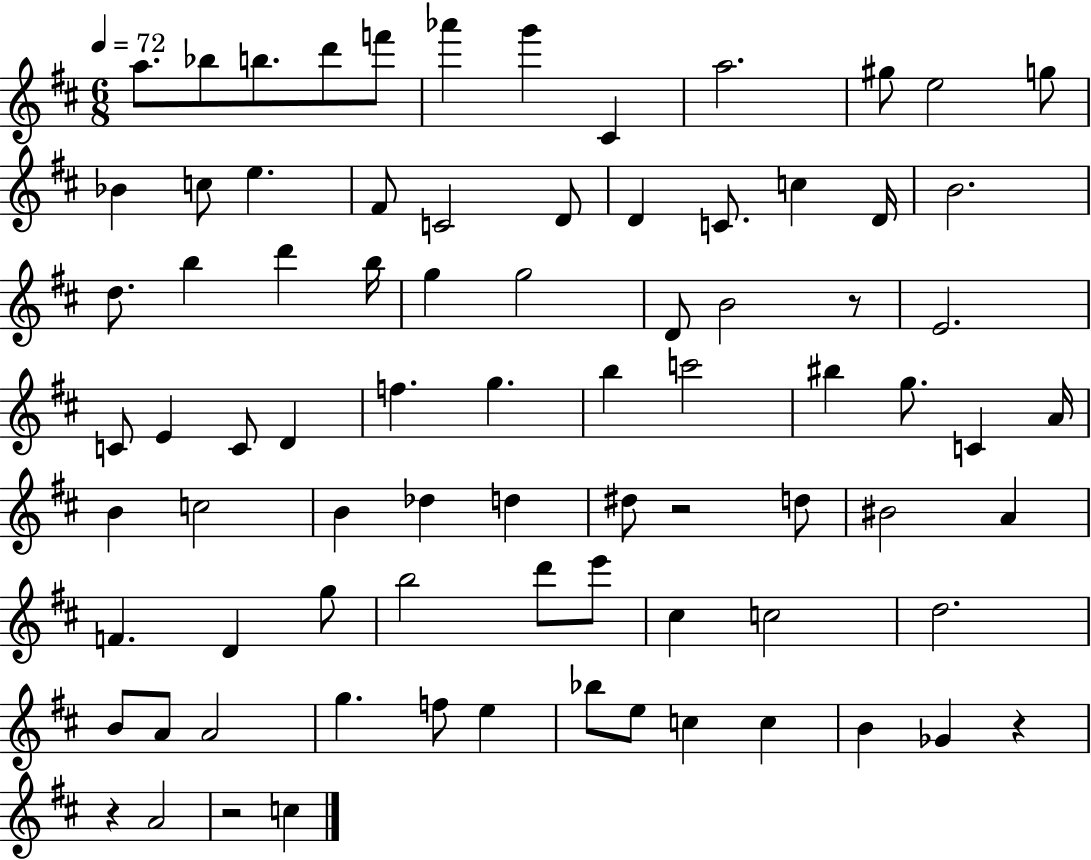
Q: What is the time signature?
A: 6/8